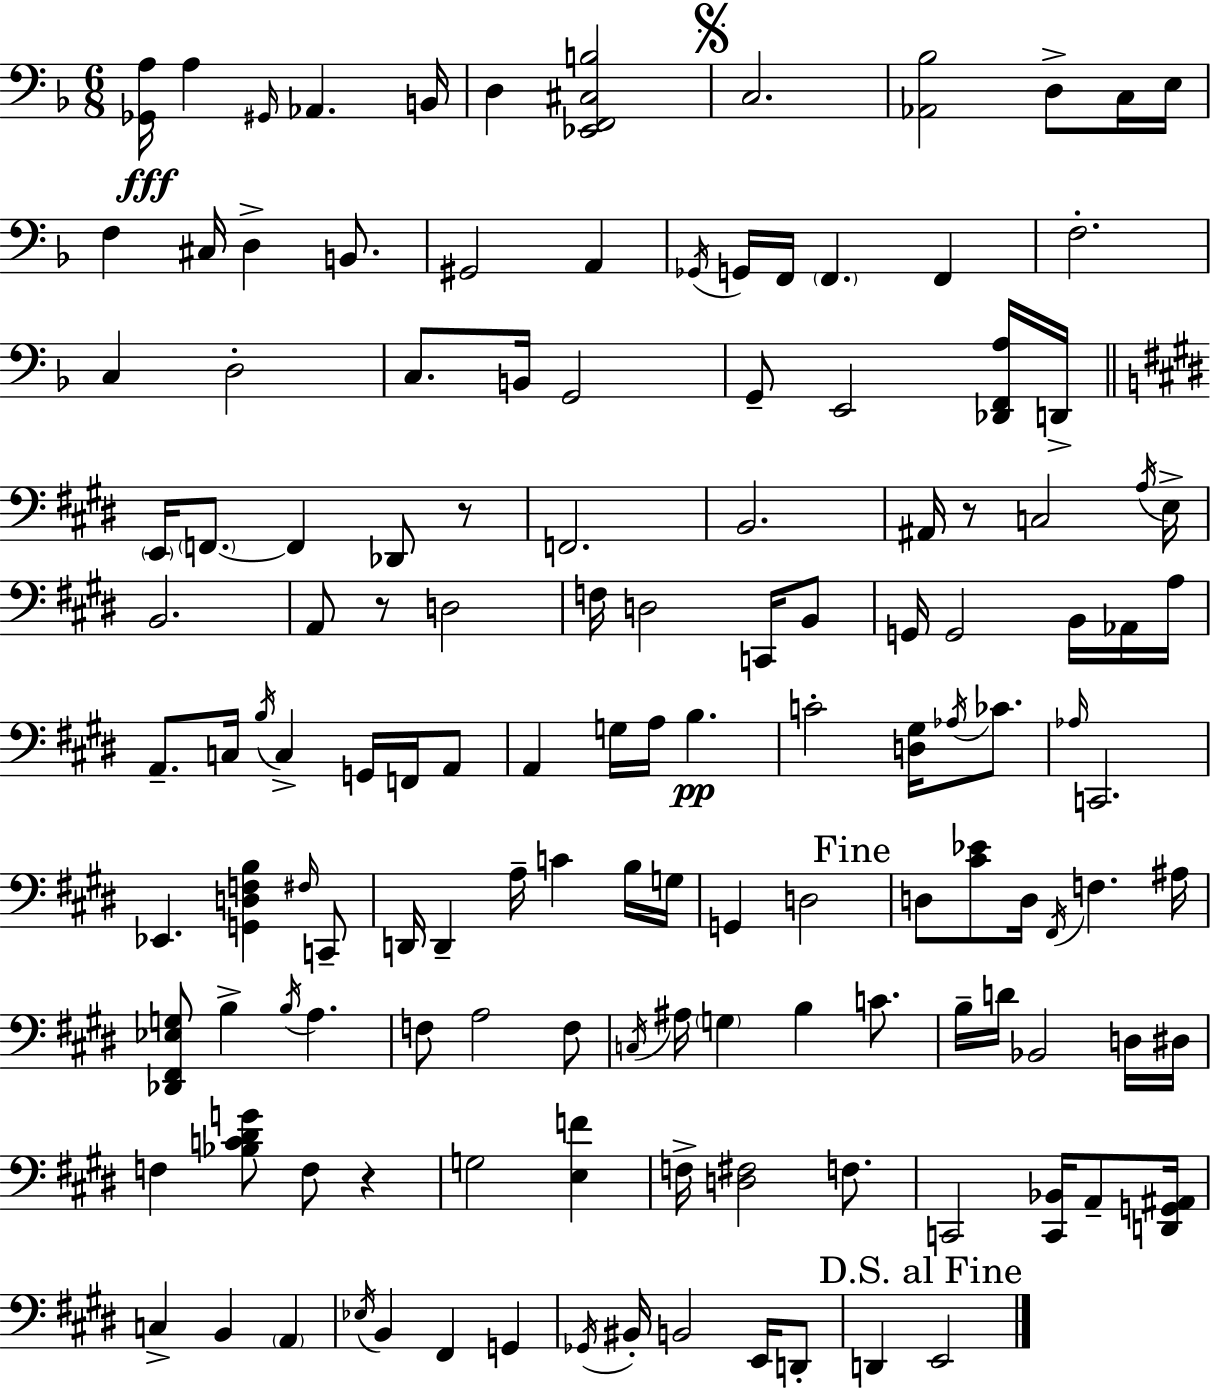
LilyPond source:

{
  \clef bass
  \numericTimeSignature
  \time 6/8
  \key f \major
  <ges, a>16\fff a4 \grace { gis,16 } aes,4. b,16 | d4 <ees, f, cis b>2 | \mark \markup { \musicglyph "scripts.segno" } c2. | <aes, bes>2 d8-> c16 e16 | \break f4 cis16 d4-> b,8. | gis,2 a,4 | \acciaccatura { ges,16 } g,16 f,16 \parenthesize f,4. f,4 | f2.-. | \break c4 d2-. | c8. b,16 g,2 | g,8-- e,2 <des, f, a>16 d,16-> | \bar "||" \break \key e \major \parenthesize e,16 \parenthesize f,8.~ f,4 des,8 r8 | f,2. | b,2. | ais,16 r8 c2 \acciaccatura { a16 } e16-> | \break b,2. | a,8 r8 d2 | f16 d2 c,16 b,8 | g,16 g,2 b,16 aes,16 a16 | \break a,8.-- c16 \acciaccatura { b16 } c4-> g,16 f,16 a,8 | a,4 g16 a16 b4.\pp | c'2-. <d gis>16 \acciaccatura { aes16 } ces'8. | \grace { aes16 } c,2. | \break ees,4. <g, d f b>4 \grace { fis16 } c,8-- | d,16 d,4-- a16-- c'4 b16 g16 | g,4 d2 | \once \override Score.RehearsalMark.break-visibility = #begin-of-line-invisible \once \override Score.RehearsalMark.self-alignment-X = #RIGHT \mark "Fine" d8 <cis' ees'>8 d16 \acciaccatura { fis,16 } f4. ais16 | \break <des, fis, ees g>8 b4-> \acciaccatura { b16 } a4. | f8 a2 f8 | \acciaccatura { c16 } ais16 \parenthesize g4 b4 c'8. | b16-- d'16 bes,2 d16 dis16 | \break f4 <bes c' dis' g'>8 f8 r4 | g2 <e f'>4 | f16-> <d fis>2 f8. | c,2 <c, bes,>16 a,8-- <d, g, ais,>16 | \break c4-> b,4 \parenthesize a,4 | \acciaccatura { ees16 } b,4 fis,4 g,4 | \acciaccatura { ges,16 } bis,16-. b,2 e,16 d,8-. | d,4 e,2 | \break \once \override Score.RehearsalMark.break-visibility = #begin-of-line-invisible \once \override Score.RehearsalMark.self-alignment-X = #RIGHT \mark "D.S. al Fine" \bar "|."
}